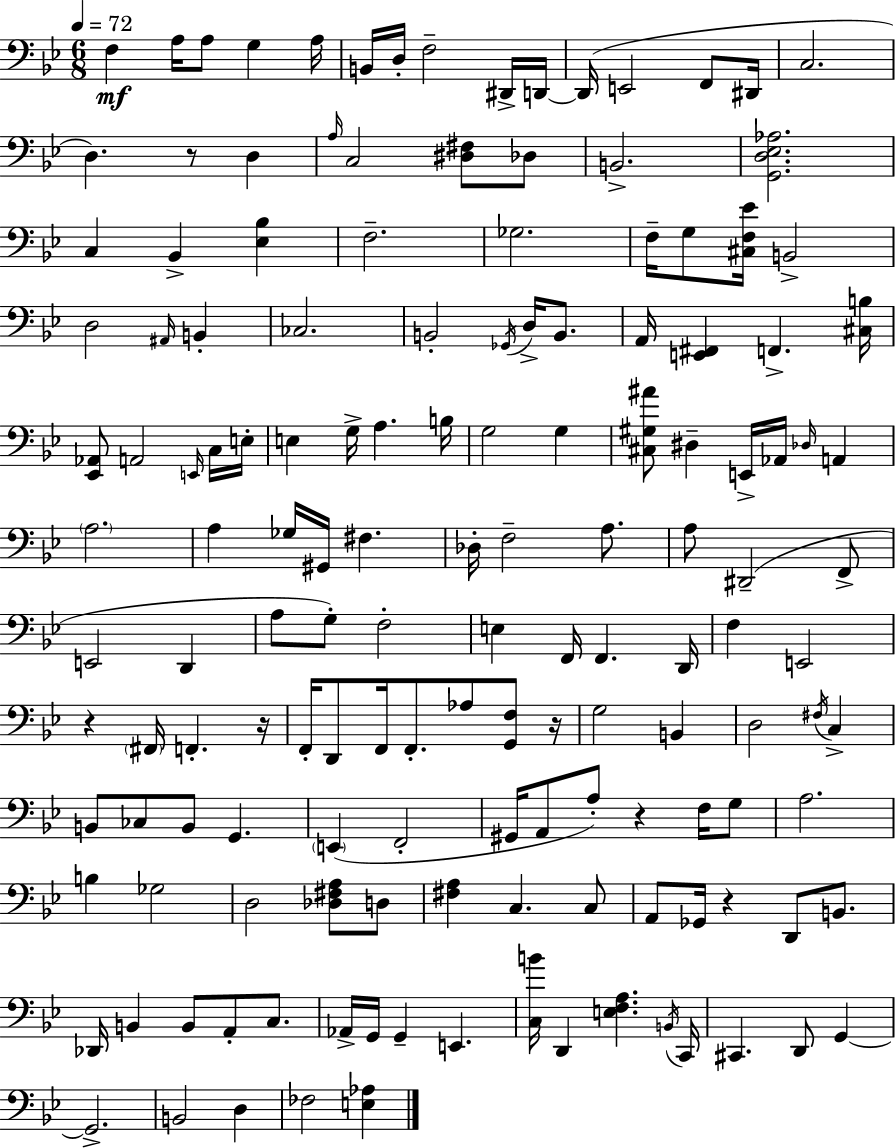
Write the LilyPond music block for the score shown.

{
  \clef bass
  \numericTimeSignature
  \time 6/8
  \key bes \major
  \tempo 4 = 72
  f4\mf a16 a8 g4 a16 | b,16 d16-. f2-- dis,16-> d,16~ | d,16( e,2 f,8 dis,16 | c2. | \break d4.) r8 d4 | \grace { a16 } c2 <dis fis>8 des8 | b,2.-> | <g, d ees aes>2. | \break c4 bes,4-> <ees bes>4 | f2.-- | ges2. | f16-- g8 <cis f ees'>16 b,2-> | \break d2 \grace { ais,16 } b,4-. | ces2. | b,2-. \acciaccatura { ges,16 } d16-> b,8. | a,16 <e, fis,>4 f,4.-> <cis b>16 | \break <ees, aes,>8 a,2 \grace { e,16 } c16 e16-. | e4 g16-> a4. b16 | g2 g4 | <cis gis ais'>8 dis4-- e,16-> aes,16 \grace { des16 } a,4 | \break \parenthesize a2. | a4 ges16 gis,16 fis4. | des16-. f2-- a8. | a8 dis,2--( f,8-> | \break e,2 d,4 | a8 g8-.) f2-. | e4 f,16 f,4. d,16 | f4 e,2 | \break r4 \parenthesize fis,16 f,4.-. r16 | f,16-. d,8 f,16 f,8.-. aes8 <g, f>8 r16 | g2 b,4 | d2 \acciaccatura { fis16 } c4-> | \break b,8 ces8 b,8 g,4. | \parenthesize e,4( f,2-. | gis,16 a,8 a8-.) r4 f16 g8 | a2. | \break b4 ges2 | d2 <des fis a>8 d8 | <fis a>4 c4. c8 | a,8 ges,16 r4 d,8 b,8. | \break des,16 b,4 b,8 a,8-. c8. | aes,16-> g,16 g,4-- e,4. | <c b'>16 d,4 <e f a>4. \acciaccatura { b,16 } c,16 | cis,4. d,8 g,4~ | \break g,2.-> | b,2 d4 | fes2 <e aes>4 | \bar "|."
}